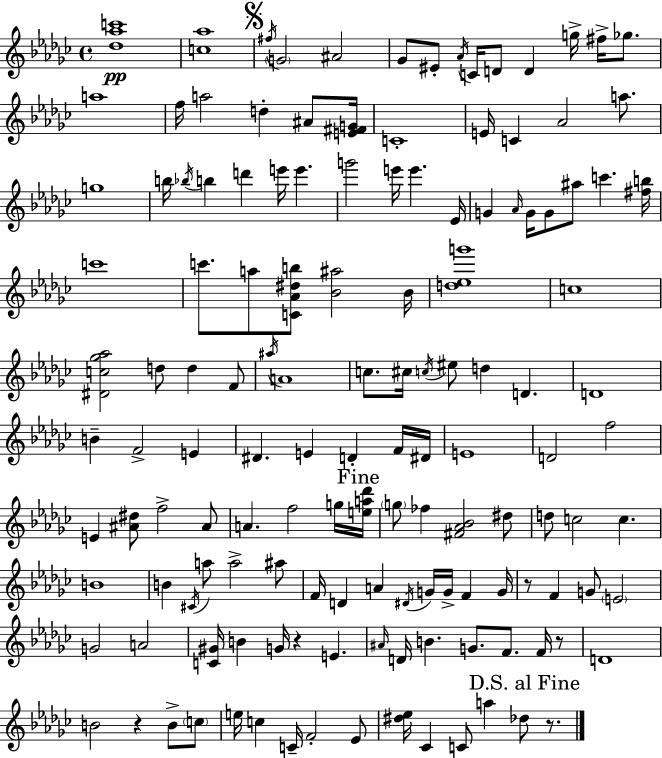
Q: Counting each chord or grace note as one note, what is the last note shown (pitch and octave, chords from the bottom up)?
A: Db5